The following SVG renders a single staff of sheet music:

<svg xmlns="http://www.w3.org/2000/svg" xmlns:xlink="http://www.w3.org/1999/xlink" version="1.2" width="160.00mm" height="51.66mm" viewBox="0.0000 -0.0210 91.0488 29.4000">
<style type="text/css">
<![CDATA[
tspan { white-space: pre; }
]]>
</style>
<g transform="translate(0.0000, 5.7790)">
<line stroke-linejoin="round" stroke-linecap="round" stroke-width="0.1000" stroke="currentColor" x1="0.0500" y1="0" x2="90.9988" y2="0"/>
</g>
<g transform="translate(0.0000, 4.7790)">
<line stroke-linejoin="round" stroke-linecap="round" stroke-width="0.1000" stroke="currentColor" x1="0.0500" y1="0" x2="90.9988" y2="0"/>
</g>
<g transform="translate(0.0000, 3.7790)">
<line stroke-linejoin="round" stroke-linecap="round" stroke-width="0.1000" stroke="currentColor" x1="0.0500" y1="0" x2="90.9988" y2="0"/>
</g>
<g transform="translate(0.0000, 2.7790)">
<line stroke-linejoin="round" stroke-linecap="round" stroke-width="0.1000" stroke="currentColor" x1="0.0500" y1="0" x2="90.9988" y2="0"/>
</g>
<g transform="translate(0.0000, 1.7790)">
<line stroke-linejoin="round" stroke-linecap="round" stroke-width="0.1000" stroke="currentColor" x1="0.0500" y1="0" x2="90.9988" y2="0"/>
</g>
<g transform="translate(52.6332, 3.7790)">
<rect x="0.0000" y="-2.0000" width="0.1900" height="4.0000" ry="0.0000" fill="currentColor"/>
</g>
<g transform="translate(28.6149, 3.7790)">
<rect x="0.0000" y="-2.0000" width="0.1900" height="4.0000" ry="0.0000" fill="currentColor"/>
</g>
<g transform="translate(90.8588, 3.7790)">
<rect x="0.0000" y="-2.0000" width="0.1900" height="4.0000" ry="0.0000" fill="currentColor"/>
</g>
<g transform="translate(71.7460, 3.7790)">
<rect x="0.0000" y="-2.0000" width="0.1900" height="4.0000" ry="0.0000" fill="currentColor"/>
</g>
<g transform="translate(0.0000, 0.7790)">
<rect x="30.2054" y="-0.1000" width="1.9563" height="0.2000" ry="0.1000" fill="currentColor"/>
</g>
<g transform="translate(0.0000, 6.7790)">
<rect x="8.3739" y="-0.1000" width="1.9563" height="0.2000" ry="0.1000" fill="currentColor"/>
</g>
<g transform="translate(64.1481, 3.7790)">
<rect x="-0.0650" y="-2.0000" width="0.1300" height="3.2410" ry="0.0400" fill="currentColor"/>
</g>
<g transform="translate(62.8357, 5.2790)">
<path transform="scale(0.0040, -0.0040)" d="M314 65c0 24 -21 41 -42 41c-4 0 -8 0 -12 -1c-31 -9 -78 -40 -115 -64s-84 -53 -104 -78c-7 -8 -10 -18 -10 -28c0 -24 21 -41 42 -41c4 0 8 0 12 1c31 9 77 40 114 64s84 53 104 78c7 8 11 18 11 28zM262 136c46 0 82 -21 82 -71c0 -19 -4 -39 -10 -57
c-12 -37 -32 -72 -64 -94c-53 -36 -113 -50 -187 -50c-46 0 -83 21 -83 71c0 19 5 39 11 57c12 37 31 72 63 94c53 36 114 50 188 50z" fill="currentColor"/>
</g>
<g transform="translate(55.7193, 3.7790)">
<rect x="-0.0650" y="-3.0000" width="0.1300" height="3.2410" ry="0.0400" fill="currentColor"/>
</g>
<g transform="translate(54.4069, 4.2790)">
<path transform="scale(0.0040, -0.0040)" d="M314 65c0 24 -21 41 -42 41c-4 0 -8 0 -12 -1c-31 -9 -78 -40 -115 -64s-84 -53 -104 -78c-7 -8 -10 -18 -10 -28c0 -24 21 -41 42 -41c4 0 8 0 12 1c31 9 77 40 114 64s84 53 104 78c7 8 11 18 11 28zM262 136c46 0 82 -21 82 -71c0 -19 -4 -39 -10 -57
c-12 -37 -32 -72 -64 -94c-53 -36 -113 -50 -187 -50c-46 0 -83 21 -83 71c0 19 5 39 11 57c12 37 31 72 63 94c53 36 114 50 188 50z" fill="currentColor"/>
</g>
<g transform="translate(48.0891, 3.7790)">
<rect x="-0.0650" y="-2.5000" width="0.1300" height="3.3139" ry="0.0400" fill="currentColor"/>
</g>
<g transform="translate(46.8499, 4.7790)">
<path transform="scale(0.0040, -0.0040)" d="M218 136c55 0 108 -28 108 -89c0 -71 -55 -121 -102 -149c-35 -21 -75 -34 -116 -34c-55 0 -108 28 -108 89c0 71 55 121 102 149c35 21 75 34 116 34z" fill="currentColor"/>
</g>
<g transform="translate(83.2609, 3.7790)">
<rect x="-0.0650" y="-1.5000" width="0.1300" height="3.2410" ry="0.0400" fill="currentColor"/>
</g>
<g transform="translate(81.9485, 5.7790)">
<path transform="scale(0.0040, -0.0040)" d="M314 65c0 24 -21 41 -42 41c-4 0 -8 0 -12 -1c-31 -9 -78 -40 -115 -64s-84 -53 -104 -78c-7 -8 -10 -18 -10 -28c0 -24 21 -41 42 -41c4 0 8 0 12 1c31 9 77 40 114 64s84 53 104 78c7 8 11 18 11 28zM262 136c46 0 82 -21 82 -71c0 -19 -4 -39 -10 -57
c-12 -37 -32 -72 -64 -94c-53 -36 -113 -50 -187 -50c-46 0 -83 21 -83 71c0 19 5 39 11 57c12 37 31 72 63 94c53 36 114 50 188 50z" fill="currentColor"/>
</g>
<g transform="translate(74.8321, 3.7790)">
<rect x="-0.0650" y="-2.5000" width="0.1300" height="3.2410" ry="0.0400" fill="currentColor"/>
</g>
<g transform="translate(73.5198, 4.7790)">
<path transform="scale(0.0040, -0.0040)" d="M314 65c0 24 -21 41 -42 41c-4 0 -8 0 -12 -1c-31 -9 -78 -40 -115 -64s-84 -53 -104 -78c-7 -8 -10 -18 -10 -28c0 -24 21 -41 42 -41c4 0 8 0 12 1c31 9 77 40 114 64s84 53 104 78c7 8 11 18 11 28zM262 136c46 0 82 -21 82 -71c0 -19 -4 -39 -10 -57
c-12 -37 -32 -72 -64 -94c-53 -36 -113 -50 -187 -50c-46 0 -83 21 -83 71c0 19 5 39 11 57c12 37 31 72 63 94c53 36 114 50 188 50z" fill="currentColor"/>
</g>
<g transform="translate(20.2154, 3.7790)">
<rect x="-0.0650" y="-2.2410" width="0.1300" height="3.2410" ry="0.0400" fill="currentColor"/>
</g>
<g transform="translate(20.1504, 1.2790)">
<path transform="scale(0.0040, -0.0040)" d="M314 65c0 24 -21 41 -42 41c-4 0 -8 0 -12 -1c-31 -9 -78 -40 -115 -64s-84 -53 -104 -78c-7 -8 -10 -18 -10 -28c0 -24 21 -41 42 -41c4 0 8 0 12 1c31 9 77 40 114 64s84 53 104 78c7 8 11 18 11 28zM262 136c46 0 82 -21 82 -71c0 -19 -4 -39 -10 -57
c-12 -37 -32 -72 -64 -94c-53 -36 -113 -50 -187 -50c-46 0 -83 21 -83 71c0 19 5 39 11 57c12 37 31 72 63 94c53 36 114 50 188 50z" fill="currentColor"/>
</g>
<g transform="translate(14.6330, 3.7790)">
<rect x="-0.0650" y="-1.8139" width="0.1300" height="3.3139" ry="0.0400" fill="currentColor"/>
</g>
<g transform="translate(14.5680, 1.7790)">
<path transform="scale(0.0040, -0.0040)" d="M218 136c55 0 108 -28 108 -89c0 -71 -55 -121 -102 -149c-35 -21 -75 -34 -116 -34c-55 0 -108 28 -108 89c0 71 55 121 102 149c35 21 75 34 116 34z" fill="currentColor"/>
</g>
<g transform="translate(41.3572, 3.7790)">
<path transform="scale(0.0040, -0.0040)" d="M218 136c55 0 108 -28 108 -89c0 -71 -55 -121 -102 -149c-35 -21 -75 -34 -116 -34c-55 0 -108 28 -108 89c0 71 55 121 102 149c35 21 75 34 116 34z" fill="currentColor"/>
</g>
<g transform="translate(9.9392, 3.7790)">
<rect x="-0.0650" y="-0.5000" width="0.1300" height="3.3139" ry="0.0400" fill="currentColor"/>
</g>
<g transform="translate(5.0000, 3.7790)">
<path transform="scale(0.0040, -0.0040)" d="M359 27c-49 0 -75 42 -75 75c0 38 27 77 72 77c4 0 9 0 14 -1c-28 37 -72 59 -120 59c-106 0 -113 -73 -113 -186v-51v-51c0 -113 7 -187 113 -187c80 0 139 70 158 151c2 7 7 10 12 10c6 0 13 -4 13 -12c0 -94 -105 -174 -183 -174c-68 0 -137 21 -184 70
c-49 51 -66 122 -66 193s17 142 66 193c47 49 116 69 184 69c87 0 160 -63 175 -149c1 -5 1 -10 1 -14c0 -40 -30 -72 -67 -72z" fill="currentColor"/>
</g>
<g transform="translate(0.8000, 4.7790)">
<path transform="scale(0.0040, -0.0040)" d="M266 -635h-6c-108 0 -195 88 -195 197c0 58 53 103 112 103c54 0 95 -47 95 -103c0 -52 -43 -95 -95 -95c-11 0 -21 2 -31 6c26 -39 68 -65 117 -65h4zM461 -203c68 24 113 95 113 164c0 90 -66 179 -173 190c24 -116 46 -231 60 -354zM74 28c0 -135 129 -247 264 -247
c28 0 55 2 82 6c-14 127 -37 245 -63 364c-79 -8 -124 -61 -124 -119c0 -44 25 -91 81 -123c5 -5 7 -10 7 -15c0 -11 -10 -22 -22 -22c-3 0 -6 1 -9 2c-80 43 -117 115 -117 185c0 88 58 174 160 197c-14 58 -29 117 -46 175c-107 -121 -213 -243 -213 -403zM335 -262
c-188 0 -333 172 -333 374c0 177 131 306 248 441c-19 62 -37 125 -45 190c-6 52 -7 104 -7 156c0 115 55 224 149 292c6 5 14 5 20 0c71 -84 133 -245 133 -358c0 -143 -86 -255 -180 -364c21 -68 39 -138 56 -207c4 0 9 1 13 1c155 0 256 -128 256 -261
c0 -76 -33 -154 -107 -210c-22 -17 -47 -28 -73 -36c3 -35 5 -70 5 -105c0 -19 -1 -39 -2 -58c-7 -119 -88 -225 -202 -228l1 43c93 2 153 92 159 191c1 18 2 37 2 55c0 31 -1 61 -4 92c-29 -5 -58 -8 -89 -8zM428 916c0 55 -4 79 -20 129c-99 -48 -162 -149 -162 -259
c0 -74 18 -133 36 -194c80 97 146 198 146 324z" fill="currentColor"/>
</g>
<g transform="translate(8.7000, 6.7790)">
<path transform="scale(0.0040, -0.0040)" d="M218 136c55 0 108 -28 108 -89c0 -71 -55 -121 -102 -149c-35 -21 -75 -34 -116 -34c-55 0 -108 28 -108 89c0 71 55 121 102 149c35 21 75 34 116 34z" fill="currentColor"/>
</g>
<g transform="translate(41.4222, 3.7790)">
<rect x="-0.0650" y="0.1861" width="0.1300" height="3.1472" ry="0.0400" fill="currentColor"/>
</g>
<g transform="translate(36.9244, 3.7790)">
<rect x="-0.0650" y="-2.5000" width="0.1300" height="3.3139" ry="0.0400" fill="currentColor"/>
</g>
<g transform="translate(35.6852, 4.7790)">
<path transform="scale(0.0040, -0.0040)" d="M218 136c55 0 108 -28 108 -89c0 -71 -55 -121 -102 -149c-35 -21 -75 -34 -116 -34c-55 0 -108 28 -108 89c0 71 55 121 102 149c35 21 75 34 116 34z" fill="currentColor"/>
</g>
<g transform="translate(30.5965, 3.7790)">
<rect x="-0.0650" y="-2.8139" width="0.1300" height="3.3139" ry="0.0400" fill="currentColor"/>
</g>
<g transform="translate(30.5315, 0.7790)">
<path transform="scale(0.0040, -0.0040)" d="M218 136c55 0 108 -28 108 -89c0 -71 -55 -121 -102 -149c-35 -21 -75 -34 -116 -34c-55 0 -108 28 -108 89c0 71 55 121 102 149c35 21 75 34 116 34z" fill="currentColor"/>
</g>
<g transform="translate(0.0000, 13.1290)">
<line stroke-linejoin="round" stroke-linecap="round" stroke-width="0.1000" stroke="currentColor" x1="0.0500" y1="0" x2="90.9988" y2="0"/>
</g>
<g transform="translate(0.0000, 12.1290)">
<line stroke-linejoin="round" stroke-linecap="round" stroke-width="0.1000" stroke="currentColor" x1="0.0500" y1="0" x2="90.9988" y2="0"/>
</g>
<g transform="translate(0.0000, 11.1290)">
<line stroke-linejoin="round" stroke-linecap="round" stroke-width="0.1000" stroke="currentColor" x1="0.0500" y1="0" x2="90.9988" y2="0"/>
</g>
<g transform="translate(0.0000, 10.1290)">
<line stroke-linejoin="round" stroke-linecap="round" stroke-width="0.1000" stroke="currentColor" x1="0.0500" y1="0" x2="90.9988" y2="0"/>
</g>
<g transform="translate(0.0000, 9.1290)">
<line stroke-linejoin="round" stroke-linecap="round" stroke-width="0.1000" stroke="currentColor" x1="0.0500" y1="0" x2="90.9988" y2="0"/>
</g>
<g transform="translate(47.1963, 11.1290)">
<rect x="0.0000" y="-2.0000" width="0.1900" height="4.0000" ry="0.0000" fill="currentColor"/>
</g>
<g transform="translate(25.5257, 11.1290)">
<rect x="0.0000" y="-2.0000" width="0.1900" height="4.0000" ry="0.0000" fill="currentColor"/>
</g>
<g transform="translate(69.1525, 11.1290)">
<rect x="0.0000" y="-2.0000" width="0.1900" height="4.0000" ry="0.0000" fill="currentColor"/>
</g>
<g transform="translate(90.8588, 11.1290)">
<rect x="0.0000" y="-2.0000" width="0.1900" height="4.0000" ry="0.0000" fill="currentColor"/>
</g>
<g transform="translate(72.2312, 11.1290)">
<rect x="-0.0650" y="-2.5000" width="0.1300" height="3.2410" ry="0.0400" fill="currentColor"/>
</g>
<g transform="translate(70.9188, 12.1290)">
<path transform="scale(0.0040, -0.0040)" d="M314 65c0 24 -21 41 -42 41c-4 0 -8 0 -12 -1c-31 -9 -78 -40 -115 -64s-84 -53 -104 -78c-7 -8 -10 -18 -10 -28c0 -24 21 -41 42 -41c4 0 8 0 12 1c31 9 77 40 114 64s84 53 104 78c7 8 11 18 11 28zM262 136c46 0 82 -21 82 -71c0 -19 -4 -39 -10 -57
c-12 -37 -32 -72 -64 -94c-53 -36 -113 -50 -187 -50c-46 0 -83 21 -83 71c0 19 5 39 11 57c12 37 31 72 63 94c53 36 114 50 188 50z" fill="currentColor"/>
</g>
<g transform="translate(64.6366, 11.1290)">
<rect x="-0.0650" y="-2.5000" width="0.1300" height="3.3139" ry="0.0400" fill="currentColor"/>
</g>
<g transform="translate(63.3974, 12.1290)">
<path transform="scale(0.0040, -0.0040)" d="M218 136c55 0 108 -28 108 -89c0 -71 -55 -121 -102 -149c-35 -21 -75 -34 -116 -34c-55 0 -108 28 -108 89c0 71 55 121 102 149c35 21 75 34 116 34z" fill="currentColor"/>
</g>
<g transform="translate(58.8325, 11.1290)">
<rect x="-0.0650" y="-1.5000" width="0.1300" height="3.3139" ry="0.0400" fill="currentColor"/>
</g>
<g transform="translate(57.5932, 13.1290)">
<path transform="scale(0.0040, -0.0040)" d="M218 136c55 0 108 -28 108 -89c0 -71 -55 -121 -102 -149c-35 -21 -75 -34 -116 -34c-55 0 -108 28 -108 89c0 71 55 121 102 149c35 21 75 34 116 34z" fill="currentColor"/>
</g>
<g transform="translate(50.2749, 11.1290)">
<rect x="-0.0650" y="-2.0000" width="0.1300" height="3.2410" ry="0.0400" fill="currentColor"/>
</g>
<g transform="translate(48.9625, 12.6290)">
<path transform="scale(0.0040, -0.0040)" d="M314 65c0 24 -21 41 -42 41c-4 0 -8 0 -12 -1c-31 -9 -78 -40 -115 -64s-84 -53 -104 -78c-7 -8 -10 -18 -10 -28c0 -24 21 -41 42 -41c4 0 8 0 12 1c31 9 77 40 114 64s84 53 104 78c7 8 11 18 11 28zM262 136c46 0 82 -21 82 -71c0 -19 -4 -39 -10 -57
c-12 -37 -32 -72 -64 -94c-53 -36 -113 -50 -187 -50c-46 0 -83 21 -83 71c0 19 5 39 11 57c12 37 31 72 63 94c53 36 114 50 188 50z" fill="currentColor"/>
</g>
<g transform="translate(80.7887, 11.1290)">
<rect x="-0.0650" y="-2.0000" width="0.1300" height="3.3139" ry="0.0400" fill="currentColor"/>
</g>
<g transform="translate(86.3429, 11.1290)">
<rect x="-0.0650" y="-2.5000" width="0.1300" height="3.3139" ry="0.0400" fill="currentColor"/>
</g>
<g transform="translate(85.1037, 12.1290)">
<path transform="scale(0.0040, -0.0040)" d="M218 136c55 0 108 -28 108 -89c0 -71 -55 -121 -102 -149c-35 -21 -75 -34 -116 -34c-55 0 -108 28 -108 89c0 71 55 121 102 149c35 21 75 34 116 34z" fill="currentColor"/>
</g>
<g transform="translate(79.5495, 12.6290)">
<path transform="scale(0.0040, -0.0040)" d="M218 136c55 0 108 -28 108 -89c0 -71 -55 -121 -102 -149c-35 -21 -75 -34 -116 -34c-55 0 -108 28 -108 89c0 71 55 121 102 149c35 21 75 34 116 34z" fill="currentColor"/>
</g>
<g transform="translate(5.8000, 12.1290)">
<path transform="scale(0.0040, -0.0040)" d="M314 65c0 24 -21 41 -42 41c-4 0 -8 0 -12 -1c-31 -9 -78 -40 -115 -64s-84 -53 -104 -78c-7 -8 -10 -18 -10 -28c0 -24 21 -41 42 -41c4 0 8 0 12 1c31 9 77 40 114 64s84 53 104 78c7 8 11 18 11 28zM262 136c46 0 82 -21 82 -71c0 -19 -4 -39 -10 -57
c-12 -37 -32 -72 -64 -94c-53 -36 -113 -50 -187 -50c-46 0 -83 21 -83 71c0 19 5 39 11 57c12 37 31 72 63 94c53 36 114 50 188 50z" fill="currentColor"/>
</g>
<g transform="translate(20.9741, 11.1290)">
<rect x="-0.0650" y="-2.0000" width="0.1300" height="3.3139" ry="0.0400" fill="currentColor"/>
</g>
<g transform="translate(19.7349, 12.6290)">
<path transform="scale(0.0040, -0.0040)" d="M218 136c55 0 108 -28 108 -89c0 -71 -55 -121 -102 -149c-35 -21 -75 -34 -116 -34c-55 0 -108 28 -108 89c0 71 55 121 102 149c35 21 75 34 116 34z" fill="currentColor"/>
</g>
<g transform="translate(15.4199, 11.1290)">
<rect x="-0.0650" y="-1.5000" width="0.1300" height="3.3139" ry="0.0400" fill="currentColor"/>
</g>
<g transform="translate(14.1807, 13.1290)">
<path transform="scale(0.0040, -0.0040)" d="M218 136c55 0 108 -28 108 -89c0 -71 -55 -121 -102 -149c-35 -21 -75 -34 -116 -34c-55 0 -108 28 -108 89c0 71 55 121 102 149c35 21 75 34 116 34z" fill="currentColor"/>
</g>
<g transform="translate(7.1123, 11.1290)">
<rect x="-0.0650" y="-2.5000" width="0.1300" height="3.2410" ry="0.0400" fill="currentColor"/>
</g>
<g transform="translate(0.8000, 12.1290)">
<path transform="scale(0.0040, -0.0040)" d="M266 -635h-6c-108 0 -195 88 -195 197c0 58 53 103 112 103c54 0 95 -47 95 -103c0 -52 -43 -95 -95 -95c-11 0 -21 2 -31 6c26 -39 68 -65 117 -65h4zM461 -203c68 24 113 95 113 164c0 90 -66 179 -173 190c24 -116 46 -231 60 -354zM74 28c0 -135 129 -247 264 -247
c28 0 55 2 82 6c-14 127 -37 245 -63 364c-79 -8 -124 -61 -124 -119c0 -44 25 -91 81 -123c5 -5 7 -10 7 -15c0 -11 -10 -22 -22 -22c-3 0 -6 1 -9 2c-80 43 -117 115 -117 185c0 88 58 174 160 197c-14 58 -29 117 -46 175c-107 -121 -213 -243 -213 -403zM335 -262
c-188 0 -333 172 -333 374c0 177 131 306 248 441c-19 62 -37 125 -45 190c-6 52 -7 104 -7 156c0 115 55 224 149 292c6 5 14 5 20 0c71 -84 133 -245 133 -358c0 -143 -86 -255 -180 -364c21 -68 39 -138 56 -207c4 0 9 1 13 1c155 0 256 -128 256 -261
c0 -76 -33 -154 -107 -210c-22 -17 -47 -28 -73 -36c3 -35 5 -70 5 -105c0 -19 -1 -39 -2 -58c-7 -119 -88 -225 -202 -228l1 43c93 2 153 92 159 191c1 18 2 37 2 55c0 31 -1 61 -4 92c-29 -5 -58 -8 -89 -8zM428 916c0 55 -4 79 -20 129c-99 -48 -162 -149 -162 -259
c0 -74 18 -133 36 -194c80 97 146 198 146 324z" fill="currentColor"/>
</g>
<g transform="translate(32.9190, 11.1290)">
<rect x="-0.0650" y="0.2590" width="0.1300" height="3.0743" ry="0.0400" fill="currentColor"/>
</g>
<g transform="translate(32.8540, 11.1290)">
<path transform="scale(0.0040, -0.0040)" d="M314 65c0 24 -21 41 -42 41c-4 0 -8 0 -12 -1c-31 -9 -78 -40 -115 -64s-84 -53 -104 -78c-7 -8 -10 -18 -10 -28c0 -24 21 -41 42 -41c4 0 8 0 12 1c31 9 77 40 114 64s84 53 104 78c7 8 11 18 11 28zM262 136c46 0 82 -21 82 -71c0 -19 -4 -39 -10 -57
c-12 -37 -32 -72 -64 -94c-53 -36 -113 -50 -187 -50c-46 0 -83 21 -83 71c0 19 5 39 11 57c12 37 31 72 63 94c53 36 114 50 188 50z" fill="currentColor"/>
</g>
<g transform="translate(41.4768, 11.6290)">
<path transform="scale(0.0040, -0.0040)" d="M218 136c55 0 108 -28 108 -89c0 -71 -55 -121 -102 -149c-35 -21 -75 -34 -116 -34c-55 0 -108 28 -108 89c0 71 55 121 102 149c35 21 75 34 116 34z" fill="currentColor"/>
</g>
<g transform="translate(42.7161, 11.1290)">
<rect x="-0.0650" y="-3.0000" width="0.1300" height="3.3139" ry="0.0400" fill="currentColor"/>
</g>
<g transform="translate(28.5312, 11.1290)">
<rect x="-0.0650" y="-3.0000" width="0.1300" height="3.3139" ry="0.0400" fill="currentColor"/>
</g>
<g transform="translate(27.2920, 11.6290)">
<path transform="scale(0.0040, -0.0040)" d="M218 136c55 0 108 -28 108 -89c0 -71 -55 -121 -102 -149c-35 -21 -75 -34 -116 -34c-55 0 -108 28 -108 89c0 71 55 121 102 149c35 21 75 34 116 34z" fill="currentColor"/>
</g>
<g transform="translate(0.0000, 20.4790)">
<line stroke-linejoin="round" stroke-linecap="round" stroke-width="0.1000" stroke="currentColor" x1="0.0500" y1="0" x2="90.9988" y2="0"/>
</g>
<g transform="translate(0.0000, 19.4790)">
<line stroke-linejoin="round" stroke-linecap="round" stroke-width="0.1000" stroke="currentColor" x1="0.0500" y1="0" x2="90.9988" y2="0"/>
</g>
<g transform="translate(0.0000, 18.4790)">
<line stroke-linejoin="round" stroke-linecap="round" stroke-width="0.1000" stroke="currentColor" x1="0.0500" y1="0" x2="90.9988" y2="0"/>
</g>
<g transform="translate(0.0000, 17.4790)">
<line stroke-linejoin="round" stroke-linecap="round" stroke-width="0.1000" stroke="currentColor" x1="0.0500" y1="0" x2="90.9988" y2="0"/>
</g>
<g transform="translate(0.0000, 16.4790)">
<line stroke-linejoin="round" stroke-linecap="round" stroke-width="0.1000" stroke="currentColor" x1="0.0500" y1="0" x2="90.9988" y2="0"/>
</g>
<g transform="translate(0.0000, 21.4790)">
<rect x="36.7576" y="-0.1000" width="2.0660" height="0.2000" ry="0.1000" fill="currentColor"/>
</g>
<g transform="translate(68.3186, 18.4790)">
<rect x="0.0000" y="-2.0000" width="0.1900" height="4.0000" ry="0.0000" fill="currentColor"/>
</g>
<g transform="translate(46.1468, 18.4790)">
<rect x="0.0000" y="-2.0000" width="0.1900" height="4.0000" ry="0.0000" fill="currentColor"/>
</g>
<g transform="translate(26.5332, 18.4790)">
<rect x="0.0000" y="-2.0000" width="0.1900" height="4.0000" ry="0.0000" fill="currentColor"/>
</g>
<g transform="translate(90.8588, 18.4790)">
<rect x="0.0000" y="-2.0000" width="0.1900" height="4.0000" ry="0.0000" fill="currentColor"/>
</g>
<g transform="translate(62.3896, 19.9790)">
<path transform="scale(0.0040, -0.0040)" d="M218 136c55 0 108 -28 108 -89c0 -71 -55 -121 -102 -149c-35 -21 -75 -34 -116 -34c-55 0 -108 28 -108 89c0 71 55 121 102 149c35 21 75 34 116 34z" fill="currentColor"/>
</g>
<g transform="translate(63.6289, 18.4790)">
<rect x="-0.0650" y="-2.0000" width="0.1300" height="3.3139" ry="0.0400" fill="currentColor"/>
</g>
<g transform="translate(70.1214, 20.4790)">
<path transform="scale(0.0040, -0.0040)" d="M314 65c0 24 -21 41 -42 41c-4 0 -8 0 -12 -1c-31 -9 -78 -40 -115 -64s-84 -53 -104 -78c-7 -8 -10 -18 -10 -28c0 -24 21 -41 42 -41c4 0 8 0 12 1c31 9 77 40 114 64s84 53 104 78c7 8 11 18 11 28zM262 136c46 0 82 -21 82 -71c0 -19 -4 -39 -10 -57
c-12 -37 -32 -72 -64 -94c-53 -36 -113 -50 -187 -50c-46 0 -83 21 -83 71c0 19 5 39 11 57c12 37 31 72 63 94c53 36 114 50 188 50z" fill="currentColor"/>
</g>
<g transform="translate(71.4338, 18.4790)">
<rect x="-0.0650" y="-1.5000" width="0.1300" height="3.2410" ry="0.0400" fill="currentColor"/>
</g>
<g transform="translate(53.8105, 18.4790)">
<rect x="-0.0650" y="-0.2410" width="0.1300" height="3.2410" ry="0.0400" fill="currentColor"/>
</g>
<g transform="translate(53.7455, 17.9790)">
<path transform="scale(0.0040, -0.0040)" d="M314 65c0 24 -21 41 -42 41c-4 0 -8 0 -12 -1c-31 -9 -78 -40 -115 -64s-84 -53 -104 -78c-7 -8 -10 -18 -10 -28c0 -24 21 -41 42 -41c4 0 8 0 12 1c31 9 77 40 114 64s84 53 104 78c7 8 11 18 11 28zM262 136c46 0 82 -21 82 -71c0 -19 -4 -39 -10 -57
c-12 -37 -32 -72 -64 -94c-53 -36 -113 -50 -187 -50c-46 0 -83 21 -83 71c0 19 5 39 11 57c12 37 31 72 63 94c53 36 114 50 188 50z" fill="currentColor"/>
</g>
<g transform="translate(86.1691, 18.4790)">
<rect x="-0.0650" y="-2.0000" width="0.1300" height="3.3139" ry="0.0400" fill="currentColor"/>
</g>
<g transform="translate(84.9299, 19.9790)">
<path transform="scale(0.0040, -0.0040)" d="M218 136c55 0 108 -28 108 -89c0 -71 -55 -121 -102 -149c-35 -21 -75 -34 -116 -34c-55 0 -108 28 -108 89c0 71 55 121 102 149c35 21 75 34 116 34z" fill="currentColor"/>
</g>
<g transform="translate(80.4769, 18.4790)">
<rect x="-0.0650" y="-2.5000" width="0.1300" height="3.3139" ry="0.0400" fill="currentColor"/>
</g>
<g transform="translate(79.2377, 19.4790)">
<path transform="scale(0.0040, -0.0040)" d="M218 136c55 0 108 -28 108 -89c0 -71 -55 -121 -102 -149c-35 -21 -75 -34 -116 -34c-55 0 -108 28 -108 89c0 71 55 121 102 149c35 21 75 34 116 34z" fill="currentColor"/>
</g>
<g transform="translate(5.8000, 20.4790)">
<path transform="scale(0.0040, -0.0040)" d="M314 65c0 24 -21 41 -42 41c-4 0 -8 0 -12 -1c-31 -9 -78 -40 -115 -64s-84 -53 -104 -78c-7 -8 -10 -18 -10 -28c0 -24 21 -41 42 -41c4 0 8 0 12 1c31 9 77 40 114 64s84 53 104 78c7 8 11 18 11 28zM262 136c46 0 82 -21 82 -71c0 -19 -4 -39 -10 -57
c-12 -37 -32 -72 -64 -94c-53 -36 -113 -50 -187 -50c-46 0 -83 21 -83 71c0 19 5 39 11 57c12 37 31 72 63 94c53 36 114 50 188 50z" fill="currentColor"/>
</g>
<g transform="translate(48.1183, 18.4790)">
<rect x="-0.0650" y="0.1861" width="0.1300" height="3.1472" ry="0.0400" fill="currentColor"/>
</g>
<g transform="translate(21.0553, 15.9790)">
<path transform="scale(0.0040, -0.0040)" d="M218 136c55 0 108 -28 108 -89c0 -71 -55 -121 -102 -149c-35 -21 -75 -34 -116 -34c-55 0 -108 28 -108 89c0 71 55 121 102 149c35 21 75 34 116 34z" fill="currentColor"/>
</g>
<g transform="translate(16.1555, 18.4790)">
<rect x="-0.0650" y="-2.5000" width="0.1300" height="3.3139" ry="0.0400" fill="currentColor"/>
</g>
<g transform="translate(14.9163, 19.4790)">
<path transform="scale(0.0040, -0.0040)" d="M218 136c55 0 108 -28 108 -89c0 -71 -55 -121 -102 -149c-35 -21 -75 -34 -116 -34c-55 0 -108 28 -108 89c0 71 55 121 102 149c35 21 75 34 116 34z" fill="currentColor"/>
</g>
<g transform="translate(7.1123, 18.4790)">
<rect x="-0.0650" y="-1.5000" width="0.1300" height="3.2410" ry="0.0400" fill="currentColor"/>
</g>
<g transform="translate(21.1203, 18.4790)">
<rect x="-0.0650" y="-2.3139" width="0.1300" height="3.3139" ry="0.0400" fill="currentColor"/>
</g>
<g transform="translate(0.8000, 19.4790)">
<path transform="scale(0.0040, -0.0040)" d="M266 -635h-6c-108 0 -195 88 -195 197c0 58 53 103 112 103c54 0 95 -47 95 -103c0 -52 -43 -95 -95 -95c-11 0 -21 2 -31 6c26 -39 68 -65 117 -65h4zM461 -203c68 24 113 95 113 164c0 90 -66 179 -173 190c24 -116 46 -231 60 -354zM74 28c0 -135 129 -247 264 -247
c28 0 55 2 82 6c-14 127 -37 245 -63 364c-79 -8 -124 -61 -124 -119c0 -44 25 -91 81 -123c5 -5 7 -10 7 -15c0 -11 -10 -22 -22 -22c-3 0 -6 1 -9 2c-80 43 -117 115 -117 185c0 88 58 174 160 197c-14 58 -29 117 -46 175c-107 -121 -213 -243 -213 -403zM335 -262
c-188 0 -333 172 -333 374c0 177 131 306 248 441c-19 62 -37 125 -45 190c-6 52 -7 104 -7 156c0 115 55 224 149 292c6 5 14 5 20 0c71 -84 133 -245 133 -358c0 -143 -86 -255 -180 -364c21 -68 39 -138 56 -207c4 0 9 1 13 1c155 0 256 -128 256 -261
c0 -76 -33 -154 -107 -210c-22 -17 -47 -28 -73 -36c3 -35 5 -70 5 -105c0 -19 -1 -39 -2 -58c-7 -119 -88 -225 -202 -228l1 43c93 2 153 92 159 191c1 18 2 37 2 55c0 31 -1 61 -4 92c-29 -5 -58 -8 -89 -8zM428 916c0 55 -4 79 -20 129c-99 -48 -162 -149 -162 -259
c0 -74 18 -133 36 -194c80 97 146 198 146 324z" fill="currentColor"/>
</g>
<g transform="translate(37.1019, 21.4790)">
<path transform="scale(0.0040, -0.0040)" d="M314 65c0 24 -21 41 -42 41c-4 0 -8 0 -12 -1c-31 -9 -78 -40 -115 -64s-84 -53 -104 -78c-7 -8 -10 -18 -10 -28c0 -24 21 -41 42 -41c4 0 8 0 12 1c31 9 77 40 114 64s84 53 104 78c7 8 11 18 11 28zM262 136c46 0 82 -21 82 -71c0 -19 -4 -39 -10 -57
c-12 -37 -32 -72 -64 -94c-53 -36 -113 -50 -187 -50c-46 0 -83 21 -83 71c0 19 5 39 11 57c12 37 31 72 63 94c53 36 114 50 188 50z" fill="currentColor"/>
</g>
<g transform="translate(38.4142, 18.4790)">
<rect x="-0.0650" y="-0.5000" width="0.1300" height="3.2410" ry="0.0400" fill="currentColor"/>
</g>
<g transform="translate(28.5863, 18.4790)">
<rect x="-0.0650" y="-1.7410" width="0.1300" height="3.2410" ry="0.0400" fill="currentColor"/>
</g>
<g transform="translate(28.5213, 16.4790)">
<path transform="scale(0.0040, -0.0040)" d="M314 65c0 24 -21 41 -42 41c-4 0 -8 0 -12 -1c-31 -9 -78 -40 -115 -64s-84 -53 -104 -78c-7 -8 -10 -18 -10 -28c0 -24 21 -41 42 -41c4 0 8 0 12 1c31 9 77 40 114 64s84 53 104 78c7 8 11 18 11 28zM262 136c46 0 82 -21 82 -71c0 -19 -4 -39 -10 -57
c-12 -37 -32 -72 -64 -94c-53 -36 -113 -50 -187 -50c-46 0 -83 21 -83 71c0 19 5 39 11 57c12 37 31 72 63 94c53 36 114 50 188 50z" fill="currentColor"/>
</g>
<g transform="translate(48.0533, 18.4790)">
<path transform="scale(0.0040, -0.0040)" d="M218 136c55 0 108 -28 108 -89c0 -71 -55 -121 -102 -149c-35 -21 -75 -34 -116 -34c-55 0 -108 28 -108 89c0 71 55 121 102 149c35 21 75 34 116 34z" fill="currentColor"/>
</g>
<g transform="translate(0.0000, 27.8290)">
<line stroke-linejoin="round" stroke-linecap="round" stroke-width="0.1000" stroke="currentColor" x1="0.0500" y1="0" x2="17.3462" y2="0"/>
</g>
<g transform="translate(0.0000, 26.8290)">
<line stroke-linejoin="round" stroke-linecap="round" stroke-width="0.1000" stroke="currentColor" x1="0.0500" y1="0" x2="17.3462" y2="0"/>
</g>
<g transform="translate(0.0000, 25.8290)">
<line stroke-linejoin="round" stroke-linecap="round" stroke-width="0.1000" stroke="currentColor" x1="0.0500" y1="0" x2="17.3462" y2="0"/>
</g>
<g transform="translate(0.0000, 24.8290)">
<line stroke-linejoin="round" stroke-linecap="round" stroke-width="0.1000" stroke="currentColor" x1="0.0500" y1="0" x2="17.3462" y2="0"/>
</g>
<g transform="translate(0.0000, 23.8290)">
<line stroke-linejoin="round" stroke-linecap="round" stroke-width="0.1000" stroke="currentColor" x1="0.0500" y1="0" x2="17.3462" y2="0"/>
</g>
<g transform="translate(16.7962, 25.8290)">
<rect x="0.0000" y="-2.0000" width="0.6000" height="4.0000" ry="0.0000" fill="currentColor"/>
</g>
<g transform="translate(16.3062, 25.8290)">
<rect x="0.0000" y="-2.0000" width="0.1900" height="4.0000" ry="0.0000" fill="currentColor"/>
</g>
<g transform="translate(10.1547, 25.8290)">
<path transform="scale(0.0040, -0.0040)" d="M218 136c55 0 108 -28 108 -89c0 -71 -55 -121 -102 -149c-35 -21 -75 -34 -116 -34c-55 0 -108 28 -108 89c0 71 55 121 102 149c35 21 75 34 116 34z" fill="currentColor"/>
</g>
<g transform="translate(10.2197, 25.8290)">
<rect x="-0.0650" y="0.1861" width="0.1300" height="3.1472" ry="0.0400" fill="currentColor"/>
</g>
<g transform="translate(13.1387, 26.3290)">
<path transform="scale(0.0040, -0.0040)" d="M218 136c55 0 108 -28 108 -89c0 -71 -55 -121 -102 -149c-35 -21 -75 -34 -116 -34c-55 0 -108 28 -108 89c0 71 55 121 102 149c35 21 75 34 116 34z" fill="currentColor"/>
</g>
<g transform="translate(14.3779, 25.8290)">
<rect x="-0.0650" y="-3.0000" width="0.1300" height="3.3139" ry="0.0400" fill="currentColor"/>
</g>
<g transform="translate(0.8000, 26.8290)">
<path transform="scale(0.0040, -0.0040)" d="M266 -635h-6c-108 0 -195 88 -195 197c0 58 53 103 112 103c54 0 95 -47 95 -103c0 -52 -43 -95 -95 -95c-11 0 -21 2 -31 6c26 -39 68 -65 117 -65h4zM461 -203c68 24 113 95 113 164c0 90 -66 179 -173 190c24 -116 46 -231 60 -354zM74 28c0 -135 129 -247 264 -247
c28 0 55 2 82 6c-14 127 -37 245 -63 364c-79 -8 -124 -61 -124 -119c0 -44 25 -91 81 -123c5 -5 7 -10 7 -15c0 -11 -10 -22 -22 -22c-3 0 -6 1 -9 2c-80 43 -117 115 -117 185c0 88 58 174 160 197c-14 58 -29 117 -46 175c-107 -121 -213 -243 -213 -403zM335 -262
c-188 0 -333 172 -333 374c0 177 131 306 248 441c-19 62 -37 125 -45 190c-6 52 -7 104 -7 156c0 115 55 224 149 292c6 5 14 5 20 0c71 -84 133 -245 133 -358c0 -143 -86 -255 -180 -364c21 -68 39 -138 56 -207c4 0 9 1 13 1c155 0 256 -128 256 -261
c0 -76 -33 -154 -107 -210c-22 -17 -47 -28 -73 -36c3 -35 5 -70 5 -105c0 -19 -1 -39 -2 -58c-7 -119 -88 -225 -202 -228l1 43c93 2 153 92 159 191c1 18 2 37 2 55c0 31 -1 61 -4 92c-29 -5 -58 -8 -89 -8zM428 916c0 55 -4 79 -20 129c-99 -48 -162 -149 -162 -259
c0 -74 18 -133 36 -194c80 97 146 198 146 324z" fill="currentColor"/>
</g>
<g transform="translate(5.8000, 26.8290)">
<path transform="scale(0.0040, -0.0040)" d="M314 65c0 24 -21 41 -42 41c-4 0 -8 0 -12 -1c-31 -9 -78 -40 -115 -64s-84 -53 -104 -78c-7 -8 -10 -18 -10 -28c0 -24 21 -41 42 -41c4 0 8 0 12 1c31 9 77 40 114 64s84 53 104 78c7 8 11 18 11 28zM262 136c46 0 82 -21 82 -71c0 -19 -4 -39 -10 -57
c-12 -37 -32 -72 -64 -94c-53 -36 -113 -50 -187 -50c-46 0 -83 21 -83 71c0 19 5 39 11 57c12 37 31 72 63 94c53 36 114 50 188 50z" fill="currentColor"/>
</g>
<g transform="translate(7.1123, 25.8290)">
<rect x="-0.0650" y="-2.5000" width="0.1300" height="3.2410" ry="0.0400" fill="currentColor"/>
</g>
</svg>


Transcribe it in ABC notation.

X:1
T:
M:C
L:1/8
K:C
C2 f2 g4 | a2 G2 B2 G2 | A4 F4 | G4 E4 |
G4 E2 F2 | A2 B4 A2 | F4 E2 G2 | G4 F2 G2 |
E4 G2 g2 | f4 C4 | B2 c4 F2 | E4 G2 F2 |
G4 B2 A2 |]